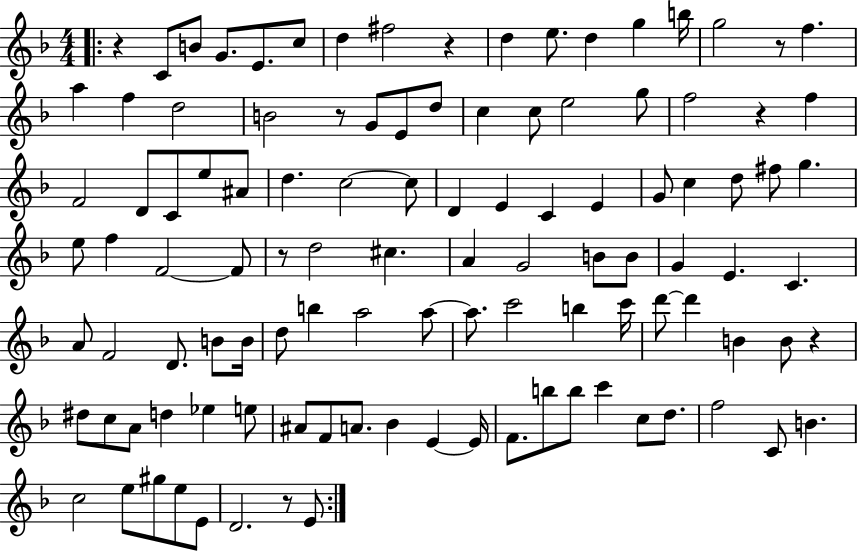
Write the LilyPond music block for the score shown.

{
  \clef treble
  \numericTimeSignature
  \time 4/4
  \key f \major
  \repeat volta 2 { \bar ".|:" r4 c'8 b'8 g'8. e'8. c''8 | d''4 fis''2 r4 | d''4 e''8. d''4 g''4 b''16 | g''2 r8 f''4. | \break a''4 f''4 d''2 | b'2 r8 g'8 e'8 d''8 | c''4 c''8 e''2 g''8 | f''2 r4 f''4 | \break f'2 d'8 c'8 e''8 ais'8 | d''4. c''2~ c''8 | d'4 e'4 c'4 e'4 | g'8 c''4 d''8 fis''8 g''4. | \break e''8 f''4 f'2~ f'8 | r8 d''2 cis''4. | a'4 g'2 b'8 b'8 | g'4 e'4. c'4. | \break a'8 f'2 d'8. b'8 b'16 | d''8 b''4 a''2 a''8~ | a''8. c'''2 b''4 c'''16 | d'''8~ d'''4 b'4 b'8 r4 | \break dis''8 c''8 a'8 d''4 ees''4 e''8 | ais'8 f'8 a'8. bes'4 e'4~ e'16 | f'8. b''8 b''8 c'''4 c''8 d''8. | f''2 c'8 b'4. | \break c''2 e''8 gis''8 e''8 e'8 | d'2. r8 e'8 | }
}